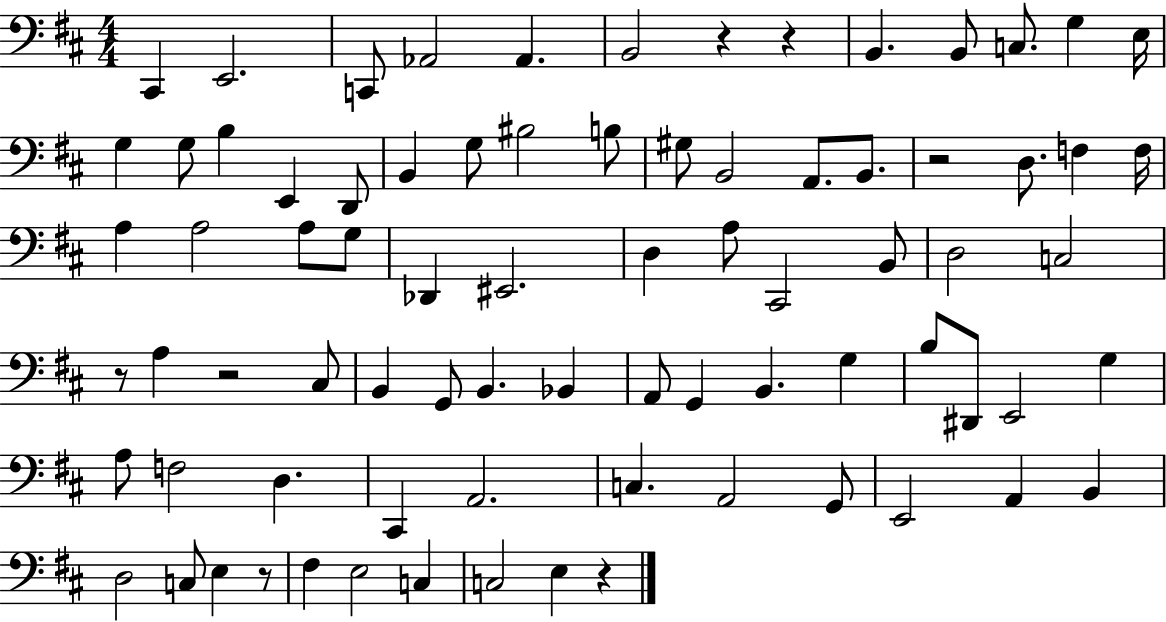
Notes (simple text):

C#2/q E2/h. C2/e Ab2/h Ab2/q. B2/h R/q R/q B2/q. B2/e C3/e. G3/q E3/s G3/q G3/e B3/q E2/q D2/e B2/q G3/e B#3/h B3/e G#3/e B2/h A2/e. B2/e. R/h D3/e. F3/q F3/s A3/q A3/h A3/e G3/e Db2/q E#2/h. D3/q A3/e C#2/h B2/e D3/h C3/h R/e A3/q R/h C#3/e B2/q G2/e B2/q. Bb2/q A2/e G2/q B2/q. G3/q B3/e D#2/e E2/h G3/q A3/e F3/h D3/q. C#2/q A2/h. C3/q. A2/h G2/e E2/h A2/q B2/q D3/h C3/e E3/q R/e F#3/q E3/h C3/q C3/h E3/q R/q